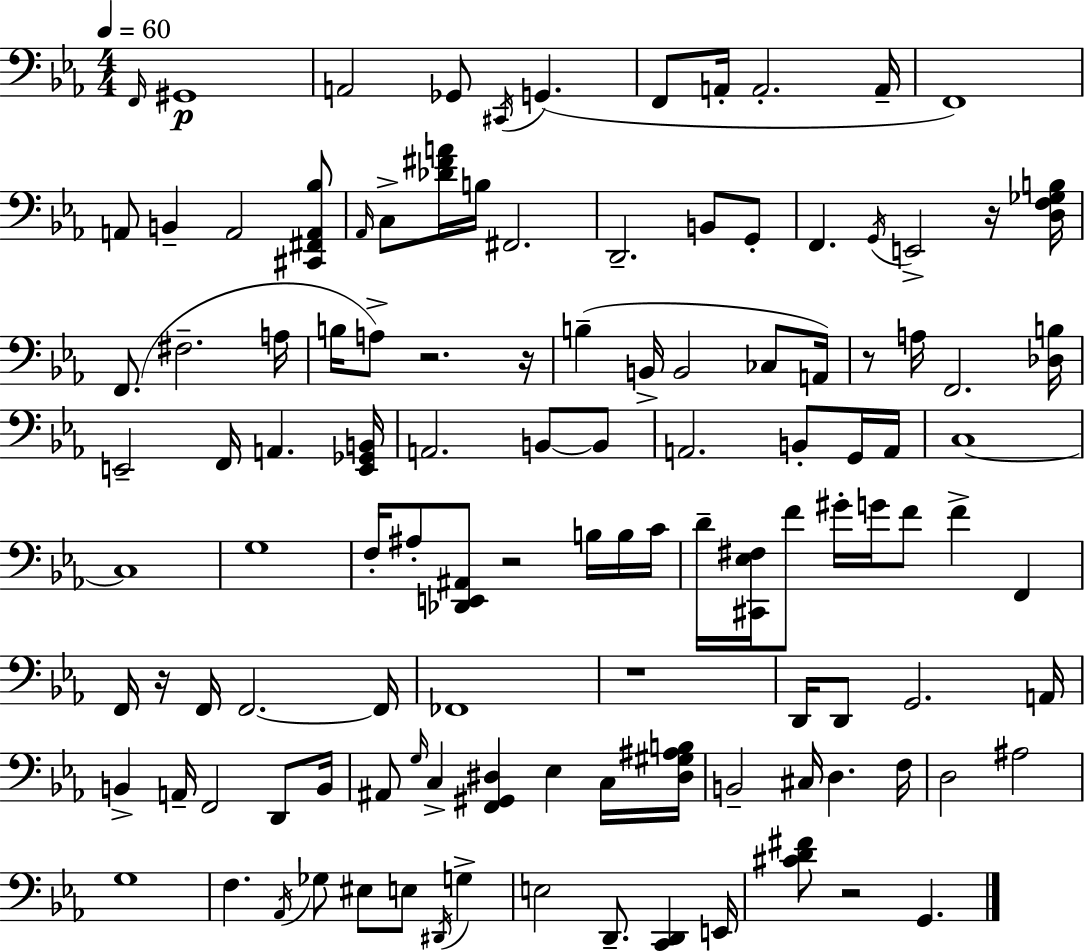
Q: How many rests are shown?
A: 8